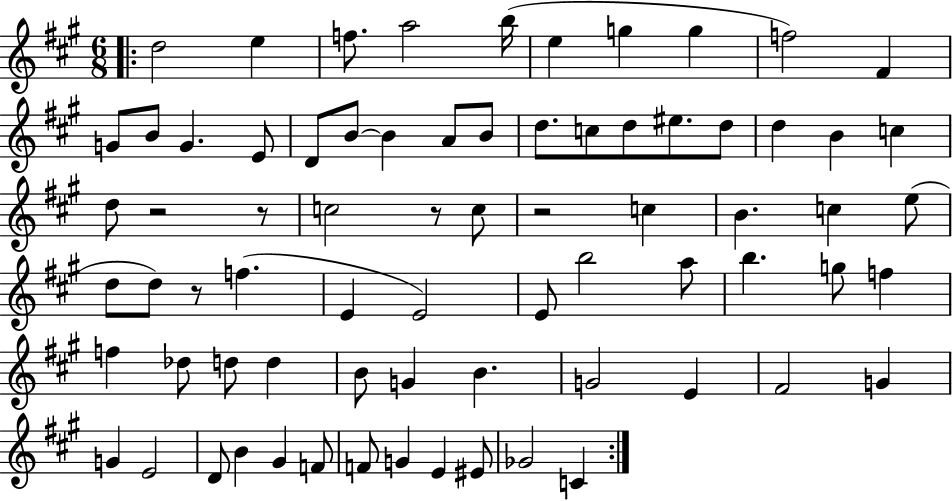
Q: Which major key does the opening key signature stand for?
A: A major